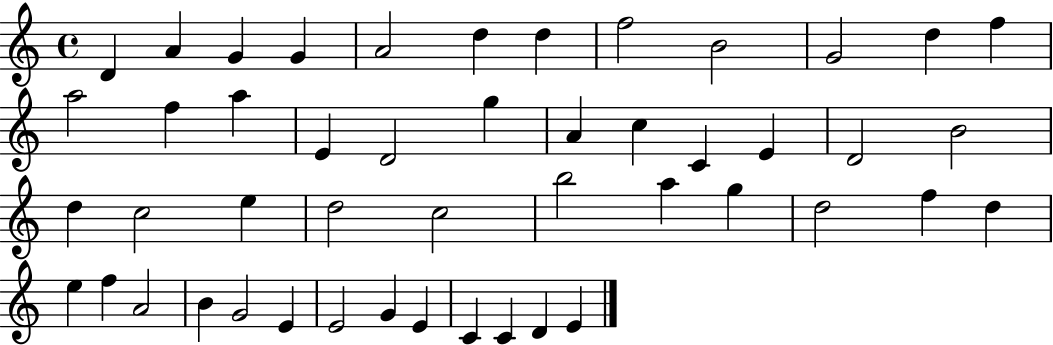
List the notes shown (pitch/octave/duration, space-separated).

D4/q A4/q G4/q G4/q A4/h D5/q D5/q F5/h B4/h G4/h D5/q F5/q A5/h F5/q A5/q E4/q D4/h G5/q A4/q C5/q C4/q E4/q D4/h B4/h D5/q C5/h E5/q D5/h C5/h B5/h A5/q G5/q D5/h F5/q D5/q E5/q F5/q A4/h B4/q G4/h E4/q E4/h G4/q E4/q C4/q C4/q D4/q E4/q